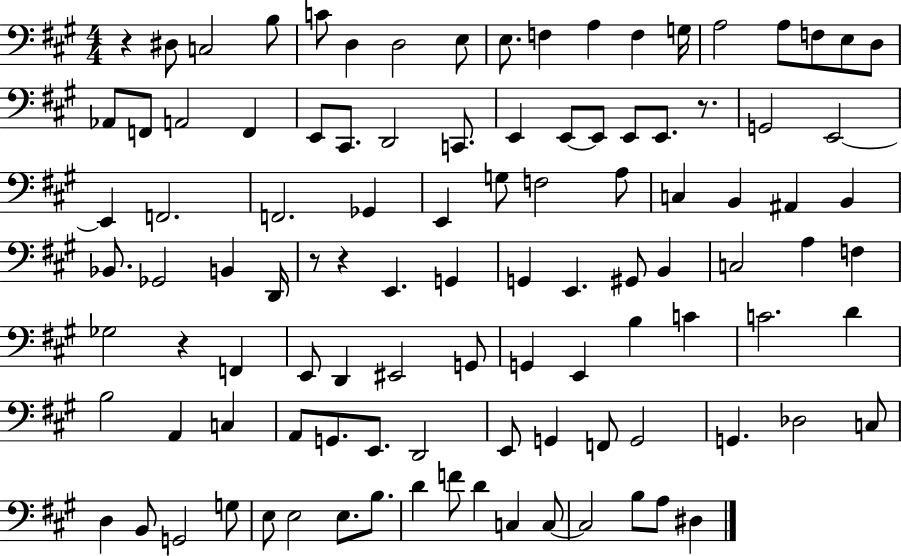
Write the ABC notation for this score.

X:1
T:
M:4/4
L:1/8
K:A clef=bass
z2 ^D, =C,4 B, | =C D,2 D,4 E, | E,3/2 =F,2 A,2 =F,2 =G,/2 | A,4 A, =F, E, D, |
_A,, =F,, =A,,4 =F,,2 | E,, C,,3/2 D,,4 =C,,3/2 | E,,2 E,,- E,, E,, E,,3/2 z3/2 | =G,,4 E,,4- |
E,,2 =F,,6 | =F,,6 _G,,2 | E,,2 =G, =F,4 A, | =C,2 B,,2 ^A,,2 B,,2 |
_B,,3/2 _G,,4 =B,,2 D,,/2 | z z2 E,,3 =G,,2 | =G,,2 E,,3 ^G,, B,,2 | =C,4 A,2 =F,2 |
_G,4 z2 =F,,2 | E,, D,,2 ^E,,4 =G,, | =G,,2 E,,2 B,2 =C2 | =C6 D2 |
B,4 A,,2 =C,2 | A,, =G,,3/2 E,,3/2 D,,4 | E,, =G,,2 =F,, =G,,4 | =G,,3 _D,4 =C, |
D,2 B,, =G,,4 =G, | E, E,4 E,3/2 B,3/2 | D2 =F D2 =C,2 =C,- | =C,4 B, A, ^D,2 |]